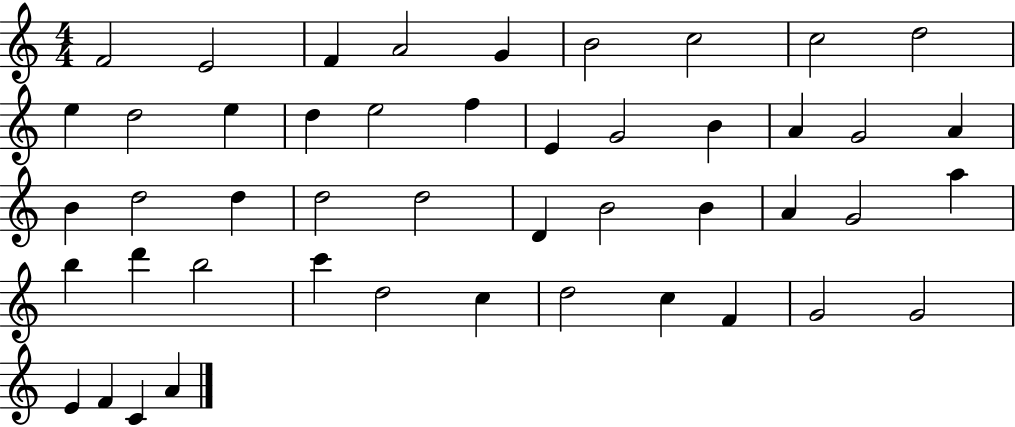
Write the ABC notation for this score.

X:1
T:
M:4/4
L:1/8
K:C
F4 E4 | F2 A4 G2 | B4 c4 | c4 d4 |
e2 d4 e2 | d2 e4 f2 | E2 G4 B2 | A2 G4 A2 |
B2 d4 d2 | d4 d4 | D2 B4 B2 | A2 G4 a2 |
b2 d'2 b4 | c'2 d4 c2 | d4 c2 F2 | G4 G4 |
E2 F2 C2 A2 |]